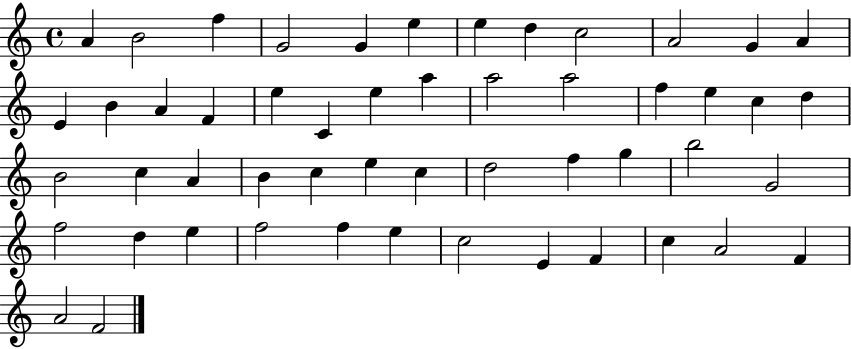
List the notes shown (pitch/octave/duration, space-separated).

A4/q B4/h F5/q G4/h G4/q E5/q E5/q D5/q C5/h A4/h G4/q A4/q E4/q B4/q A4/q F4/q E5/q C4/q E5/q A5/q A5/h A5/h F5/q E5/q C5/q D5/q B4/h C5/q A4/q B4/q C5/q E5/q C5/q D5/h F5/q G5/q B5/h G4/h F5/h D5/q E5/q F5/h F5/q E5/q C5/h E4/q F4/q C5/q A4/h F4/q A4/h F4/h